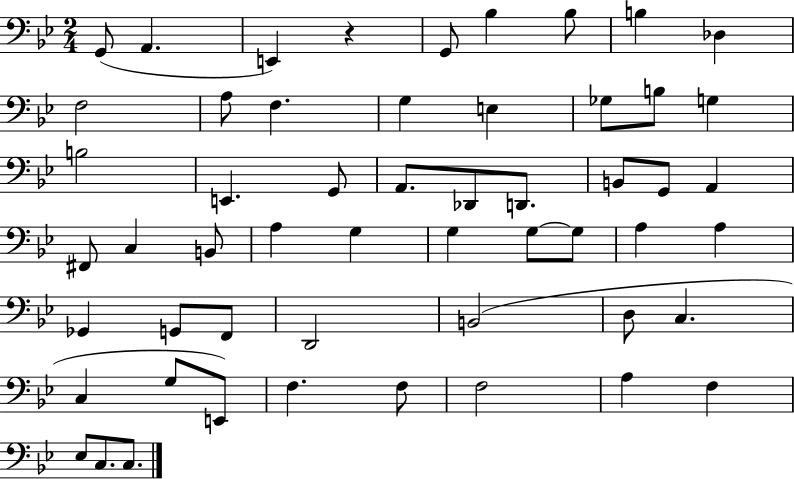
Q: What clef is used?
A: bass